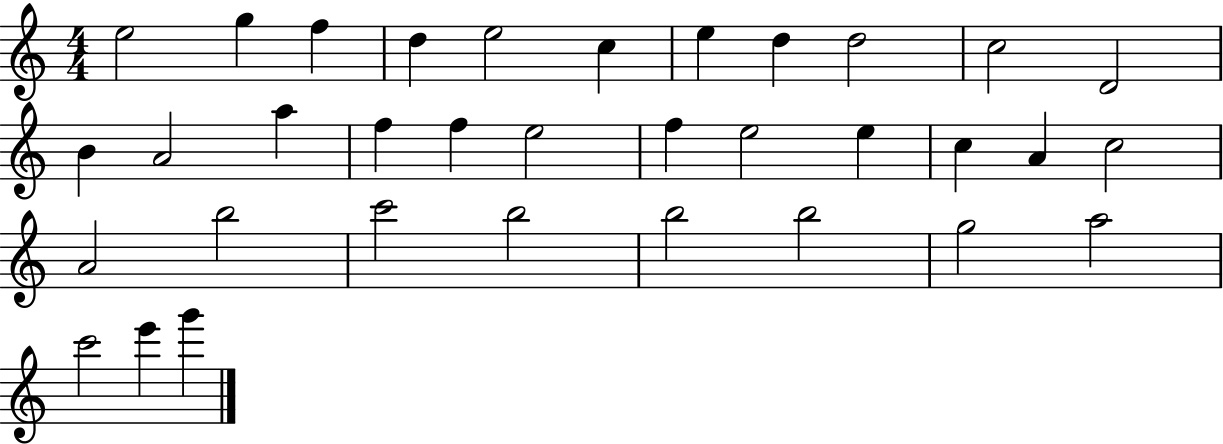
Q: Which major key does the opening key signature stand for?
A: C major